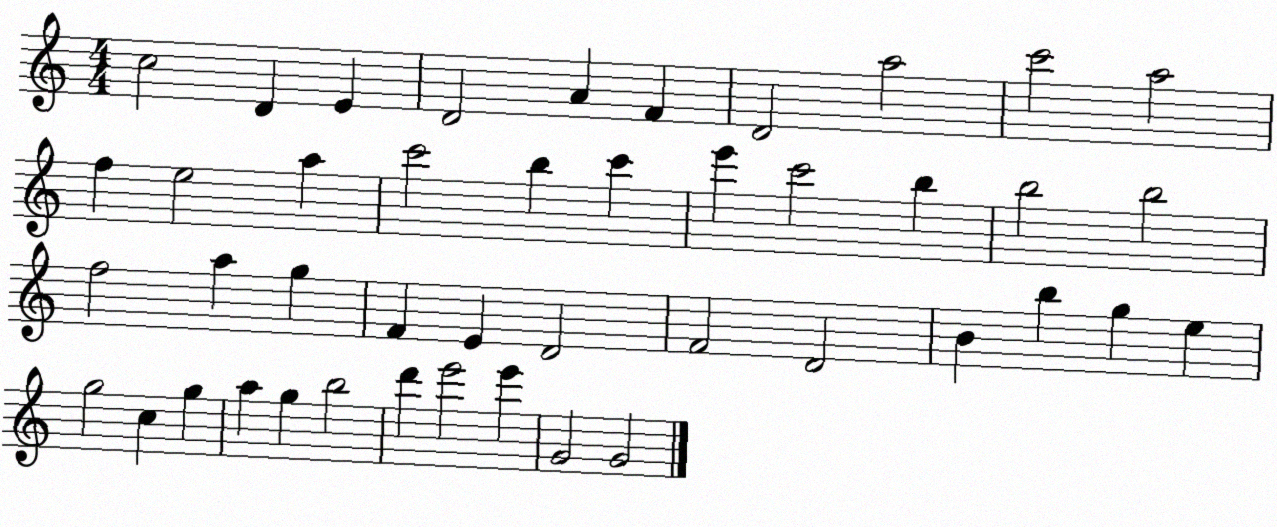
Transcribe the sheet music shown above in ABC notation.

X:1
T:
M:4/4
L:1/8
K:C
c4 D2 E2 | D4 A2 F2 | D4 a4 | c'4 a4 |
f2 e4 a2 | c'4 b2 c'2 | e'2 c'4 b2 | b4 b4 |
f4 a2 g2 | F2 E2 D4 | F4 D4 | B2 b2 g2 e2 |
g4 c2 g2 | a2 g2 b4 | d'2 e'4 e'2 | G4 G4 |]